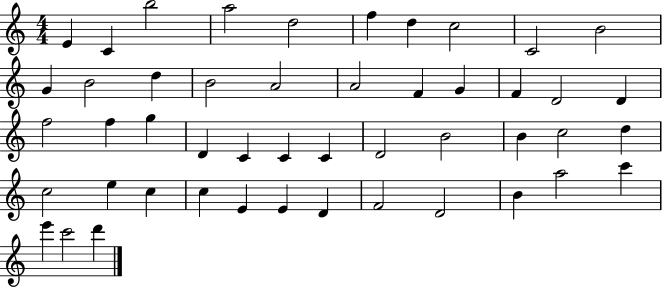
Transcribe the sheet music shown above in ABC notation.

X:1
T:
M:4/4
L:1/8
K:C
E2 C2 b4 | a4 d4 | f2 d2 c4 | C4 B4 |
G2 B4 d2 | B4 A4 | A4 F2 G2 | F2 D4 D2 |
f4 f2 g2 | D2 C2 C2 C2 | D4 B4 | B2 c4 d2 |
c4 e2 c2 | c2 E2 E2 D2 | F4 D4 | B2 a4 c'2 |
e'2 c'4 d'2 |]